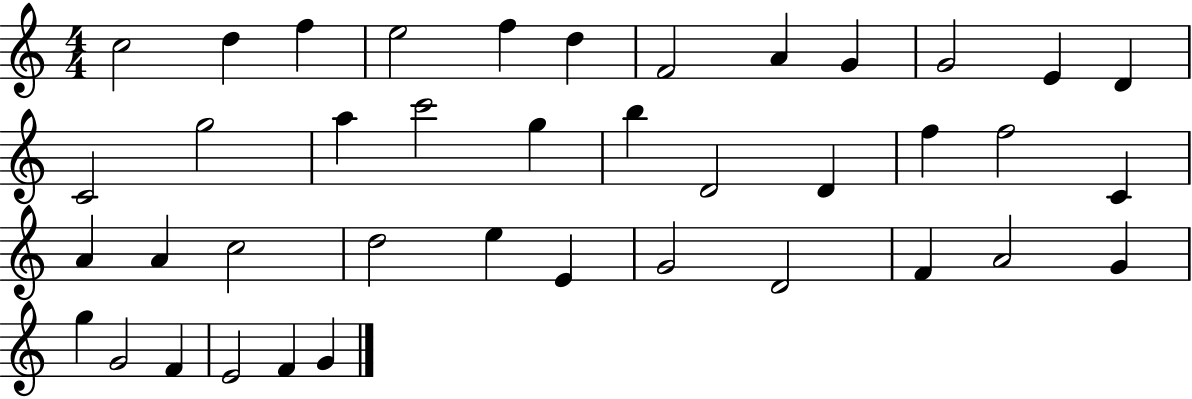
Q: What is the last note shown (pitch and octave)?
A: G4